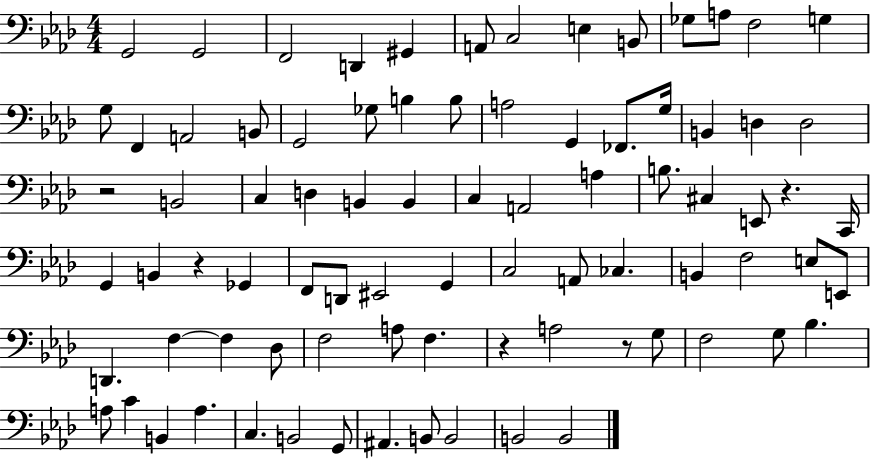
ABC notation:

X:1
T:
M:4/4
L:1/8
K:Ab clef=bass
G,,4 G,,4 | F,,4 =D,,2 ^G,,2 | =A,, C,4 =E,2 =B,, | _G, =A, F,4 =G,2 |
G, F,,2 =A,,4 =B,, | G,,4 _G, =B,2 =B, | =A,4 G,,2 _F,,3/2 G,/2 | =B,,2 =D,2 =D,4 |
z4 =B,,4 | C,2 =D,2 =B,,2 =B,,2 | C,2 =A,,4 =A,2 | =B,3/2 ^C,2 =E,, z3 =C,,/2 |
G,,2 =B,,2 z2 _G,,2 | F,, =D,, ^E,,4 G,,2 | C,4 =A,, _C,3 | =B,,2 F,4 =E, =E,, |
=D,,3 F,2- F,2 _D, | F,4 =A, F,3 | z2 =A,4 z G, | F,4 G, B,3 |
=A, C2 =B,,2 =A,3 | C,3 =B,,4 G,, | ^A,,3 =B,, =B,,4 | =B,,4 =B,,4 |]